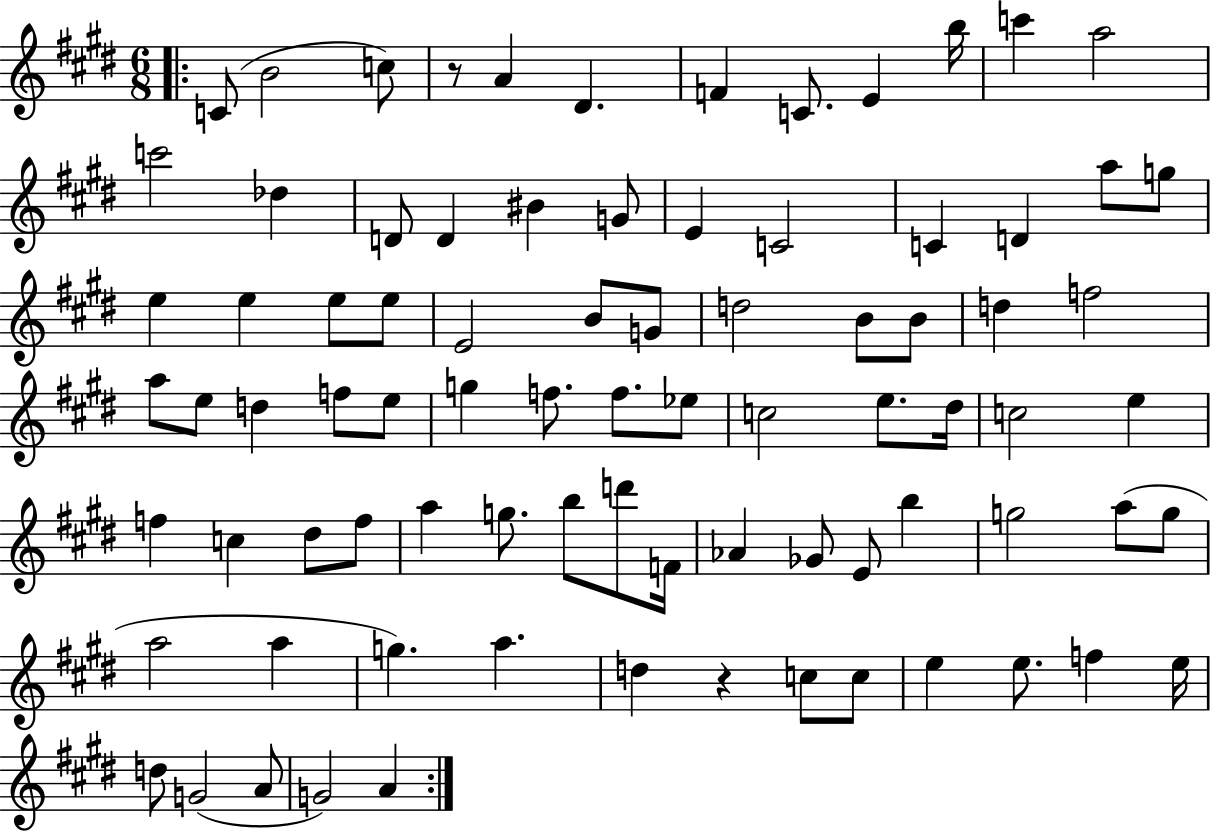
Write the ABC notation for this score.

X:1
T:
M:6/8
L:1/8
K:E
|: (=C B4 =c) | z A2 D3 | =F2 =C3/2 E2 b/2 | =c'2 a4 |
=c'4 _d2 | =D =D2 ^B2 =G | E2 =C4 | =C2 =D2 a =g |
e2 e2 e e | E4 B =G | =d4 B B | =d2 =f4 |
a e =d2 =f e | =g2 =f3/2 =f3/2 _e | =c4 e3/2 d/2 | =c4 e2 |
=f2 =c2 d =f | a2 =g3/2 b =d' =F/2 | _A2 _G E b2 | =g4 (a =g |
a4 a2 | =g3) a3 | =d2 z2 =c =c | e2 e3/2 =f2 e/2 |
=d (=G4 A | =G4) A2 :|